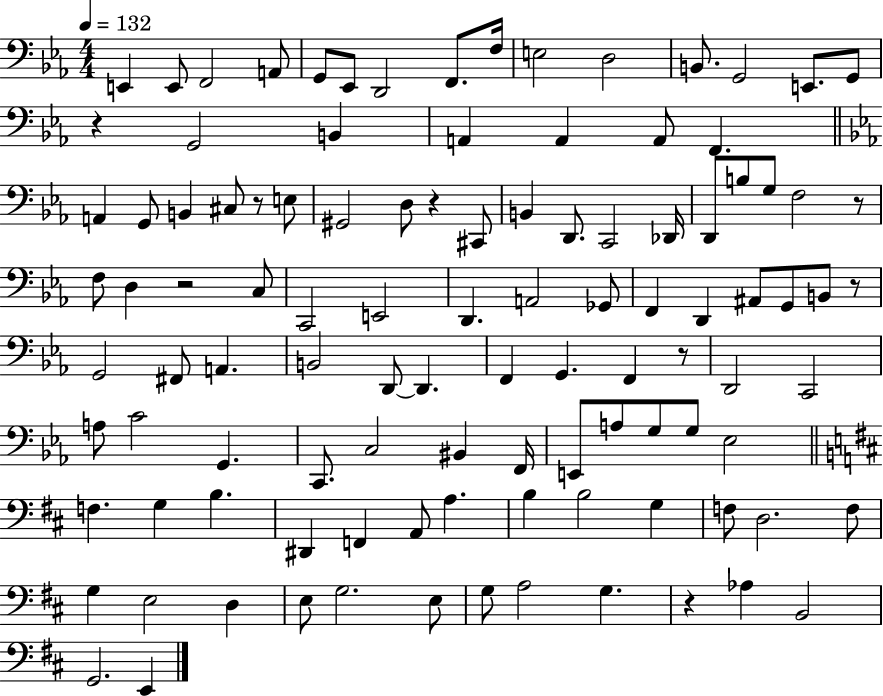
E2/q E2/e F2/h A2/e G2/e Eb2/e D2/h F2/e. F3/s E3/h D3/h B2/e. G2/h E2/e. G2/e R/q G2/h B2/q A2/q A2/q A2/e F2/q. A2/q G2/e B2/q C#3/e R/e E3/e G#2/h D3/e R/q C#2/e B2/q D2/e. C2/h Db2/s D2/e B3/e G3/e F3/h R/e F3/e D3/q R/h C3/e C2/h E2/h D2/q. A2/h Gb2/e F2/q D2/q A#2/e G2/e B2/e R/e G2/h F#2/e A2/q. B2/h D2/e D2/q. F2/q G2/q. F2/q R/e D2/h C2/h A3/e C4/h G2/q. C2/e. C3/h B#2/q F2/s E2/e A3/e G3/e G3/e Eb3/h F3/q. G3/q B3/q. D#2/q F2/q A2/e A3/q. B3/q B3/h G3/q F3/e D3/h. F3/e G3/q E3/h D3/q E3/e G3/h. E3/e G3/e A3/h G3/q. R/q Ab3/q B2/h G2/h. E2/q